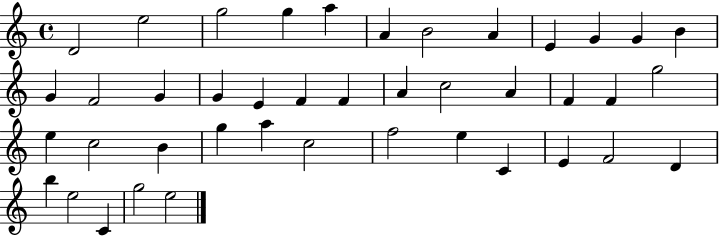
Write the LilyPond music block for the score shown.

{
  \clef treble
  \time 4/4
  \defaultTimeSignature
  \key c \major
  d'2 e''2 | g''2 g''4 a''4 | a'4 b'2 a'4 | e'4 g'4 g'4 b'4 | \break g'4 f'2 g'4 | g'4 e'4 f'4 f'4 | a'4 c''2 a'4 | f'4 f'4 g''2 | \break e''4 c''2 b'4 | g''4 a''4 c''2 | f''2 e''4 c'4 | e'4 f'2 d'4 | \break b''4 e''2 c'4 | g''2 e''2 | \bar "|."
}